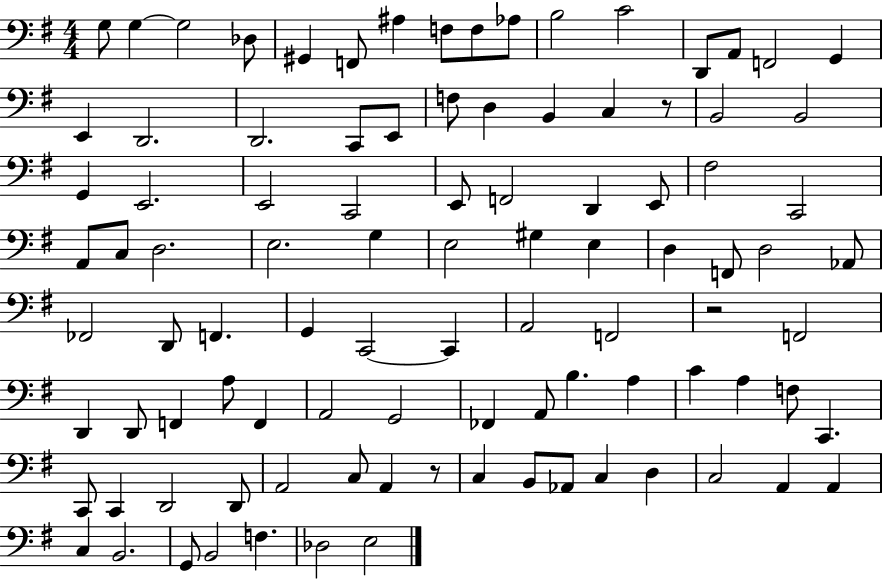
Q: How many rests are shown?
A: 3